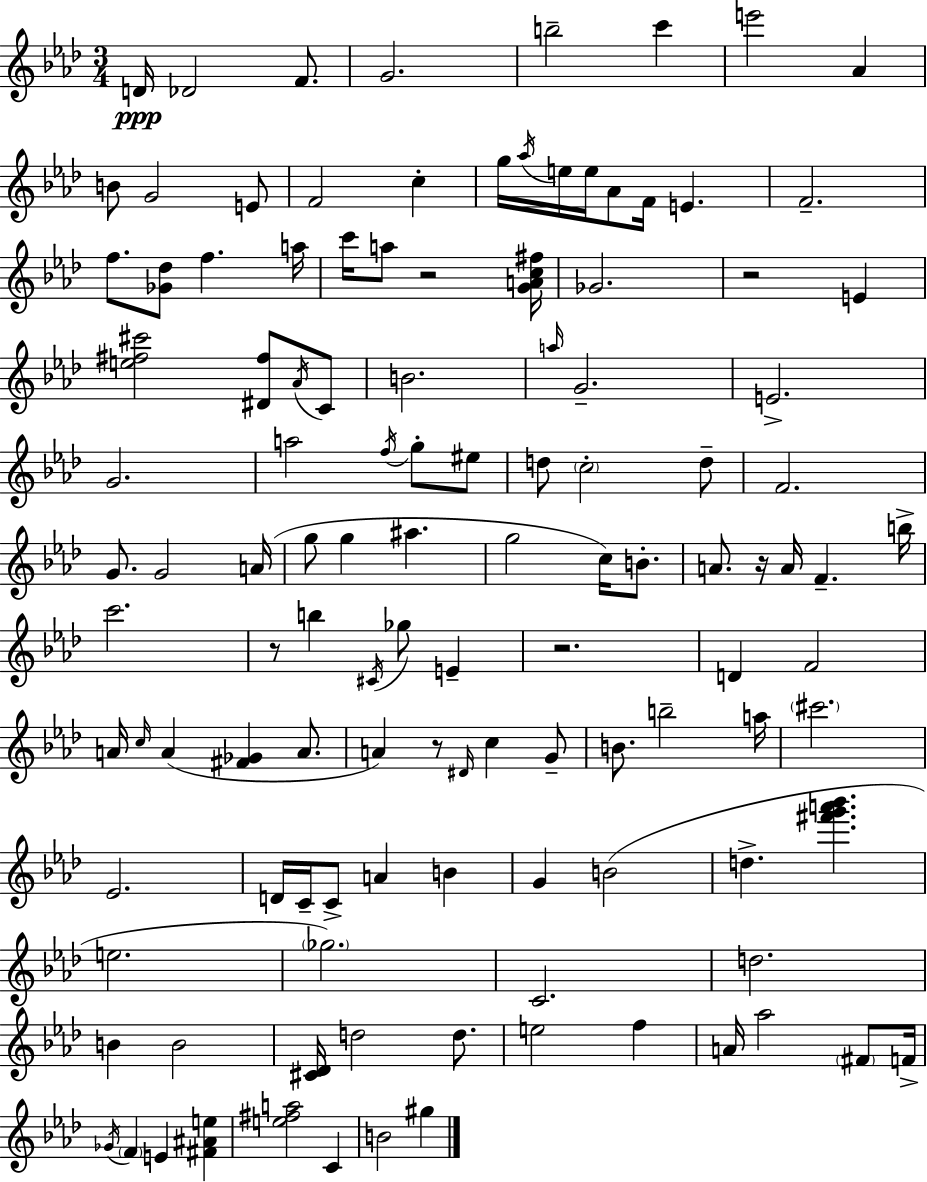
D4/s Db4/h F4/e. G4/h. B5/h C6/q E6/h Ab4/q B4/e G4/h E4/e F4/h C5/q G5/s {Ab5/s} E5/s E5/s Ab4/e F4/s E4/q. F4/h. F5/e. [Gb4,Db5]/e F5/q. A5/s C6/s A5/e R/h [G4,A4,C5,F#5]/s Gb4/h. R/h E4/q [E5,F#5,C#6]/h [D#4,F#5]/e {Ab4/s} C4/e B4/h. {A5/s} G4/h. E4/h. G4/h. A5/h {F5/s} G5/e E#5/e D5/e C5/h D5/e F4/h. G4/e. G4/h A4/s G5/e G5/q A#5/q. G5/h C5/s B4/e. A4/e. R/s A4/s F4/q. B5/s C6/h. R/e B5/q {C#4/s} Gb5/e E4/q R/h. D4/q F4/h A4/s {C5/s} A4/q [F#4,Gb4]/q A4/e. A4/q R/e {D#4/s} C5/q G4/e B4/e. B5/h A5/s C#6/h. Eb4/h. D4/s C4/s C4/e A4/q B4/q G4/q B4/h D5/q. [F#6,G6,A6,Bb6]/q. E5/h. Gb5/h. C4/h. D5/h. B4/q B4/h [C#4,Db4]/s D5/h D5/e. E5/h F5/q A4/s Ab5/h F#4/e F4/s {Gb4/s} F4/q E4/q [F#4,A#4,E5]/q [E5,F#5,A5]/h C4/q B4/h G#5/q